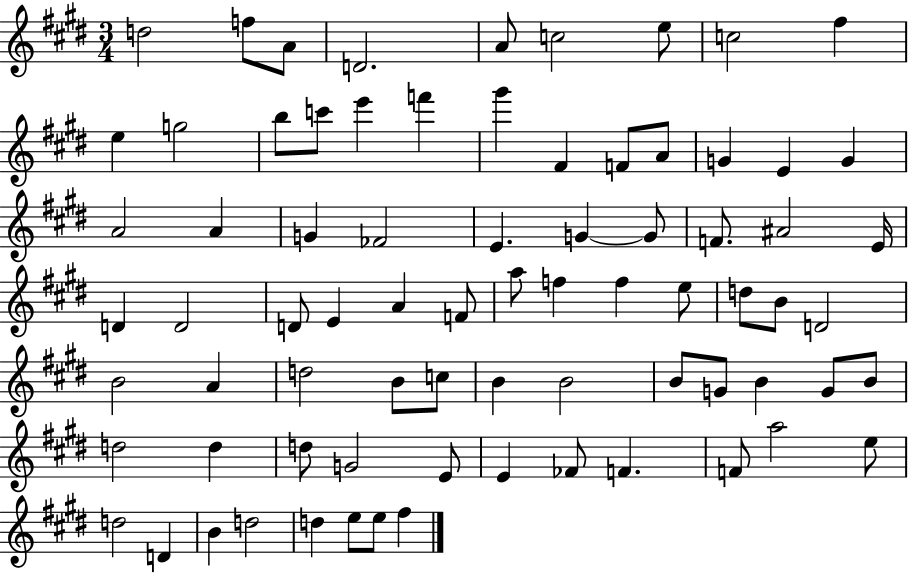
{
  \clef treble
  \numericTimeSignature
  \time 3/4
  \key e \major
  d''2 f''8 a'8 | d'2. | a'8 c''2 e''8 | c''2 fis''4 | \break e''4 g''2 | b''8 c'''8 e'''4 f'''4 | gis'''4 fis'4 f'8 a'8 | g'4 e'4 g'4 | \break a'2 a'4 | g'4 fes'2 | e'4. g'4~ g'8 | f'8. ais'2 e'16 | \break d'4 d'2 | d'8 e'4 a'4 f'8 | a''8 f''4 f''4 e''8 | d''8 b'8 d'2 | \break b'2 a'4 | d''2 b'8 c''8 | b'4 b'2 | b'8 g'8 b'4 g'8 b'8 | \break d''2 d''4 | d''8 g'2 e'8 | e'4 fes'8 f'4. | f'8 a''2 e''8 | \break d''2 d'4 | b'4 d''2 | d''4 e''8 e''8 fis''4 | \bar "|."
}